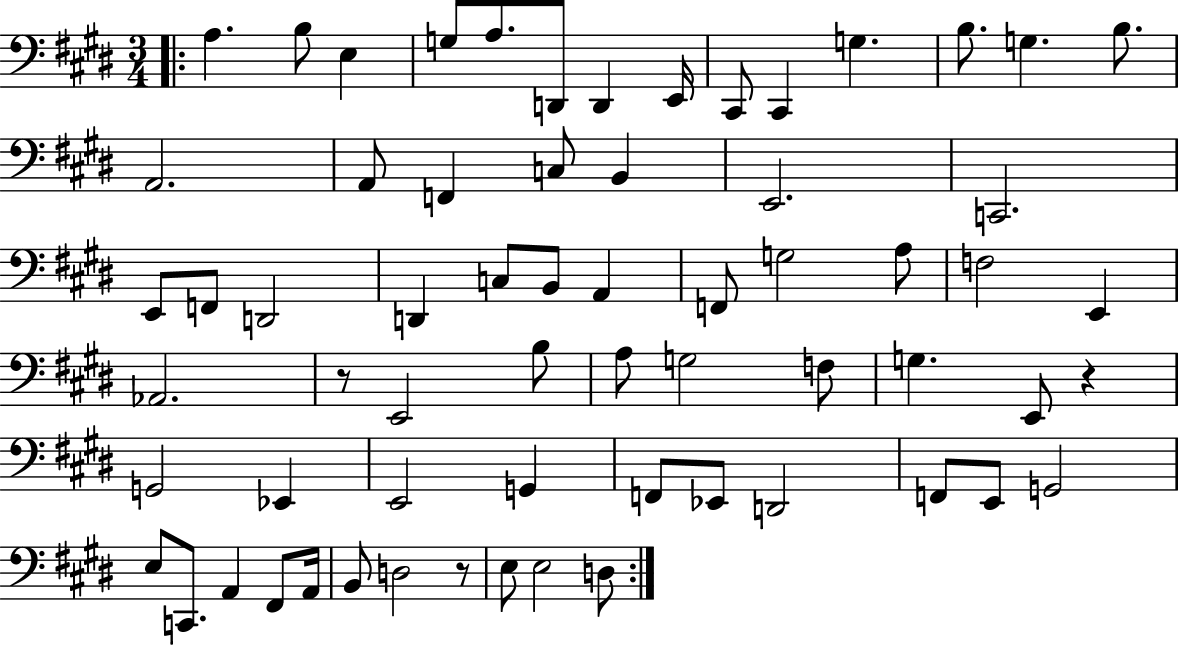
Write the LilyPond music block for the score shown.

{
  \clef bass
  \numericTimeSignature
  \time 3/4
  \key e \major
  \repeat volta 2 { \bar ".|:" a4. b8 e4 | g8 a8. d,8 d,4 e,16 | cis,8 cis,4 g4. | b8. g4. b8. | \break a,2. | a,8 f,4 c8 b,4 | e,2. | c,2. | \break e,8 f,8 d,2 | d,4 c8 b,8 a,4 | f,8 g2 a8 | f2 e,4 | \break aes,2. | r8 e,2 b8 | a8 g2 f8 | g4. e,8 r4 | \break g,2 ees,4 | e,2 g,4 | f,8 ees,8 d,2 | f,8 e,8 g,2 | \break e8 c,8. a,4 fis,8 a,16 | b,8 d2 r8 | e8 e2 d8 | }
}